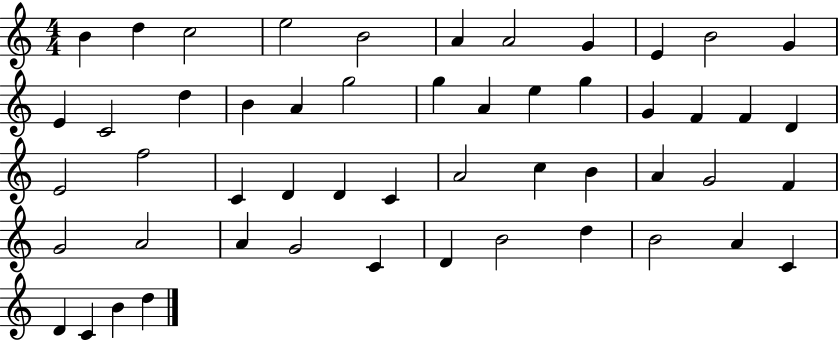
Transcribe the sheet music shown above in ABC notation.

X:1
T:
M:4/4
L:1/8
K:C
B2 d2 c4 | e4 B4 | A2 A4 G2 | E2 B4 G2 |
E2 C4 d2 | B2 A2 g4 | g2 A2 e2 g2 | G2 F2 F2 D2 |
E4 f4 | C2 D2 D2 C2 | A4 c2 B2 | A2 G4 F2 |
G4 A4 | A2 G4 C2 | D2 B4 d2 | B4 A2 C2 |
D2 C2 B2 d2 |]